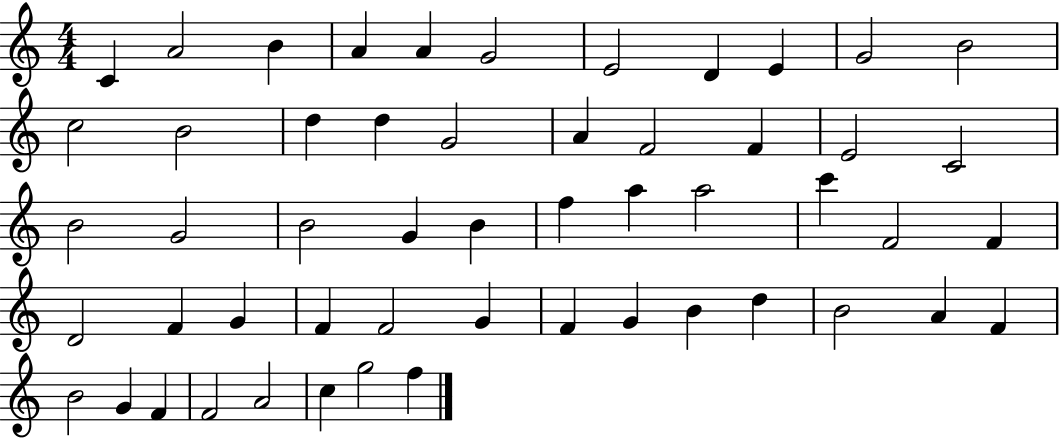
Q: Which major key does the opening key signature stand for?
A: C major